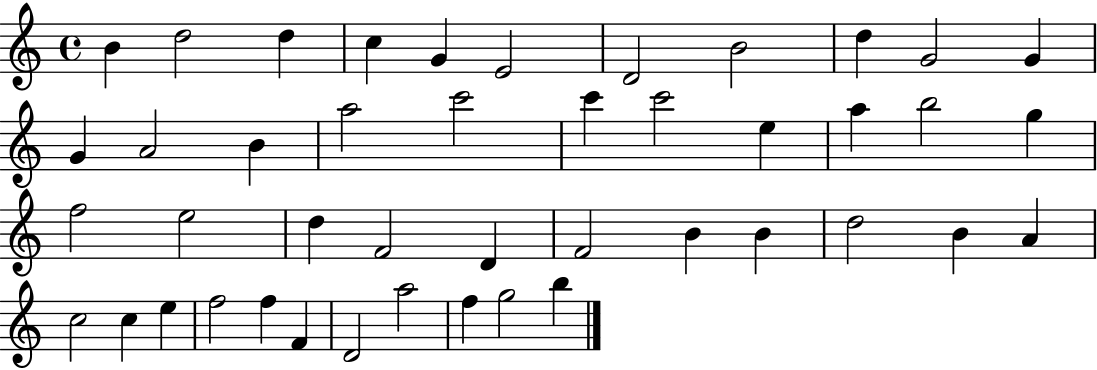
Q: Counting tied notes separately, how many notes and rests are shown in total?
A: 44